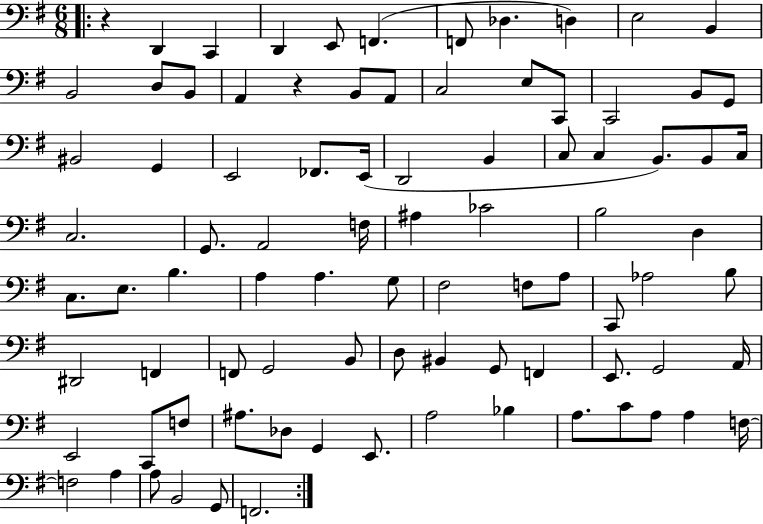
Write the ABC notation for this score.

X:1
T:
M:6/8
L:1/8
K:G clef=bass
|: z2 D,,2 C,,2 | D,,2 E,, (=F,,3 | =F,, _D,3 =D,2) | E,4 B,,2 |
B,,4 D, B,, | A,,2 z2 B,, A,, | C,4 E, C,, | C,,4 B,, G,, |
^B,,4 G,,2 | E,,4 _F,,3/2 (E,,/2 | D,,4 B,,2 | C, C,2 B,,3/2) B,, C,/2 |
C,6 | G,,3/2 A,,4 =F,/2 | ^A,2 _C4 | B,4 D,2 |
C,3/2 E,3/2 B,3 | A,2 A,3 G, | F,4 =F, A, | C,, _A,4 B, |
^D,,4 =F,,2 | =F,, G,,4 B,, | D, ^B,,2 G,, =F,,2 | E,,3/2 G,,4 A,,/2 |
E,,4 C,, =F, | ^A,3/2 _D, G,,2 E,,3/2 | A,4 _B,2 | A,3/2 C A, A,2 =F,/2- |
=F,4 A,2 | A, B,,4 G,, | =F,,6 :|